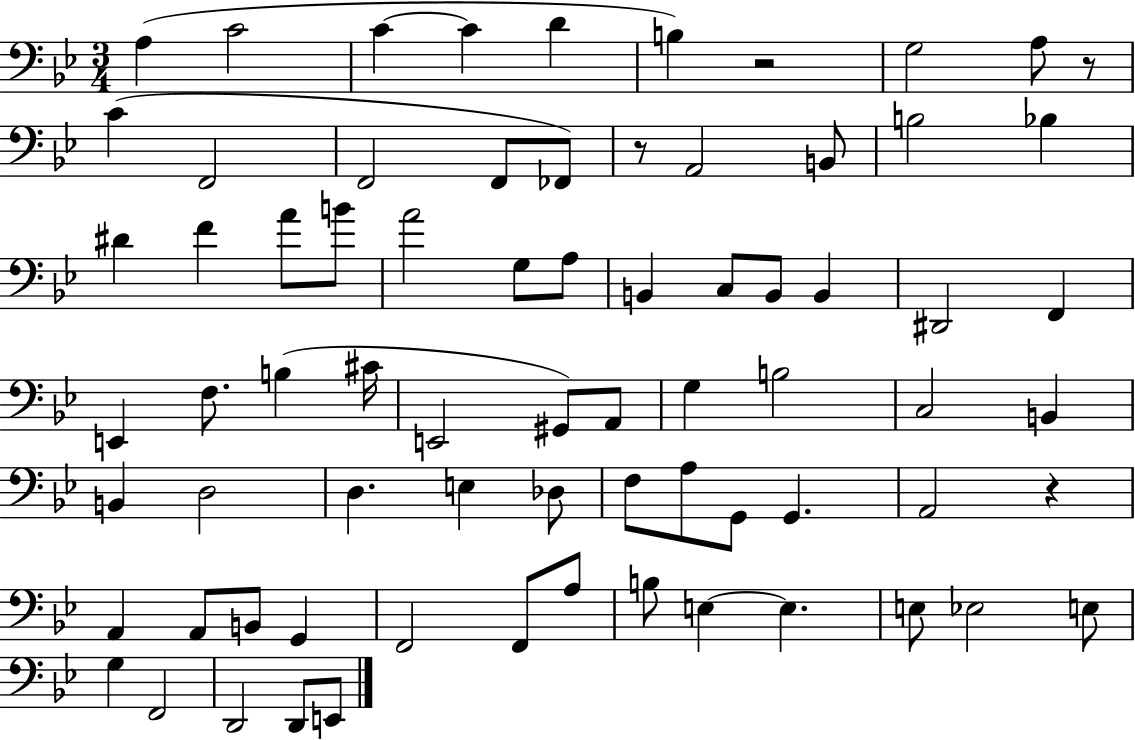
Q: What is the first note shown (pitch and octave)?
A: A3